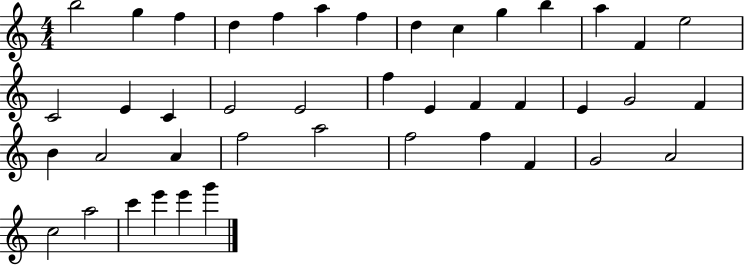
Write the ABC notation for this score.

X:1
T:
M:4/4
L:1/8
K:C
b4 g2 f2 | d2 f2 a2 f2 | d2 c2 g2 b2 | a2 F2 e4 |
C4 E2 C2 | E4 E4 | f2 E2 F2 F2 | E2 G4 F2 |
B2 A4 A2 | f4 a4 | f4 f2 F2 | G4 A4 |
c4 a4 | c'2 e'2 e'2 g'2 |]